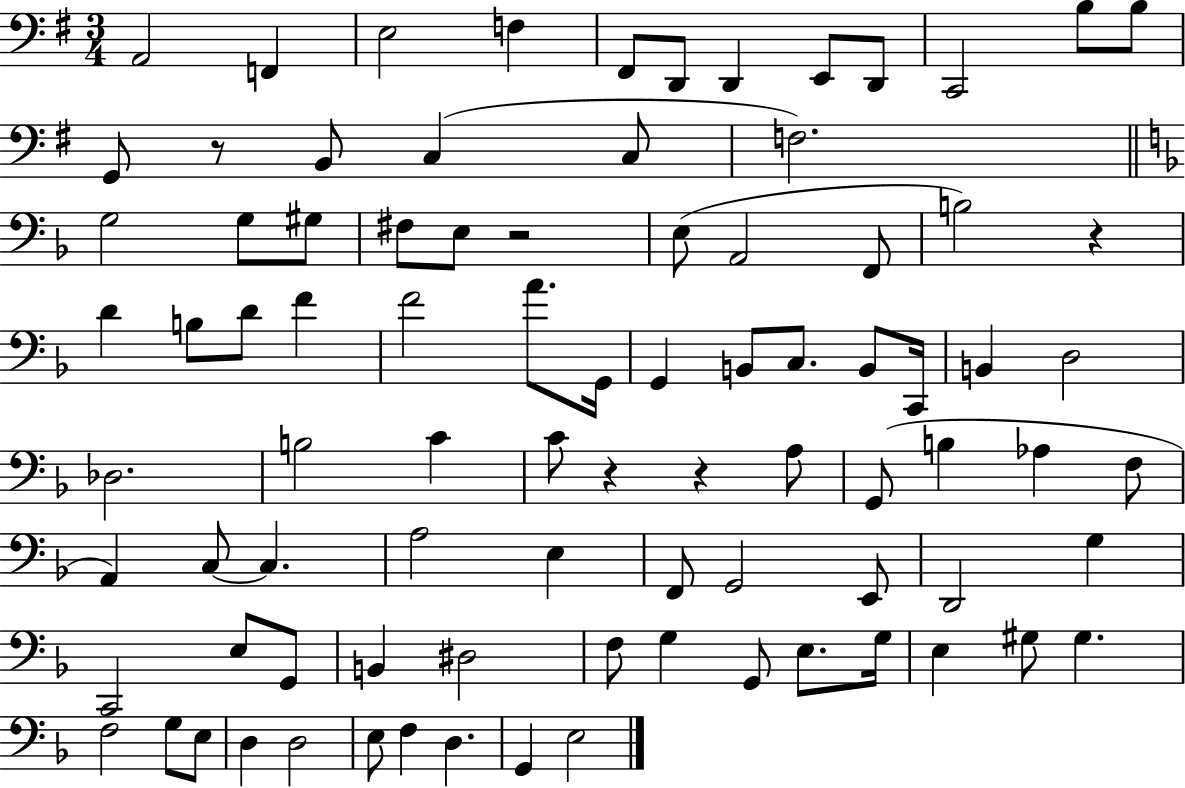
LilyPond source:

{
  \clef bass
  \numericTimeSignature
  \time 3/4
  \key g \major
  a,2 f,4 | e2 f4 | fis,8 d,8 d,4 e,8 d,8 | c,2 b8 b8 | \break g,8 r8 b,8 c4( c8 | f2.) | \bar "||" \break \key d \minor g2 g8 gis8 | fis8 e8 r2 | e8( a,2 f,8 | b2) r4 | \break d'4 b8 d'8 f'4 | f'2 a'8. g,16 | g,4 b,8 c8. b,8 c,16 | b,4 d2 | \break des2. | b2 c'4 | c'8 r4 r4 a8 | g,8( b4 aes4 f8 | \break a,4) c8~ c4. | a2 e4 | f,8 g,2 e,8 | d,2 g4 | \break c,2 e8 g,8 | b,4 dis2 | f8 g4 g,8 e8. g16 | e4 gis8 gis4. | \break f2 g8 e8 | d4 d2 | e8 f4 d4. | g,4 e2 | \break \bar "|."
}